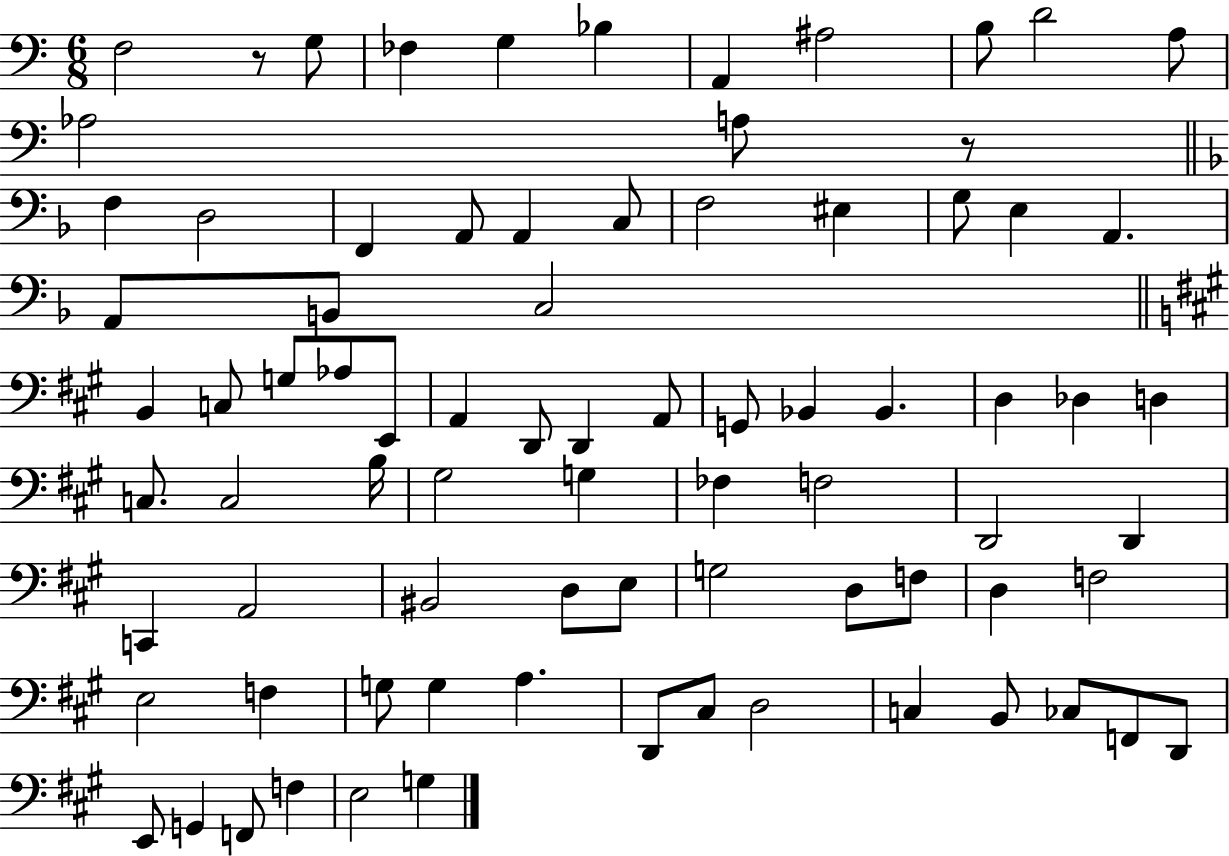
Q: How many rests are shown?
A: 2